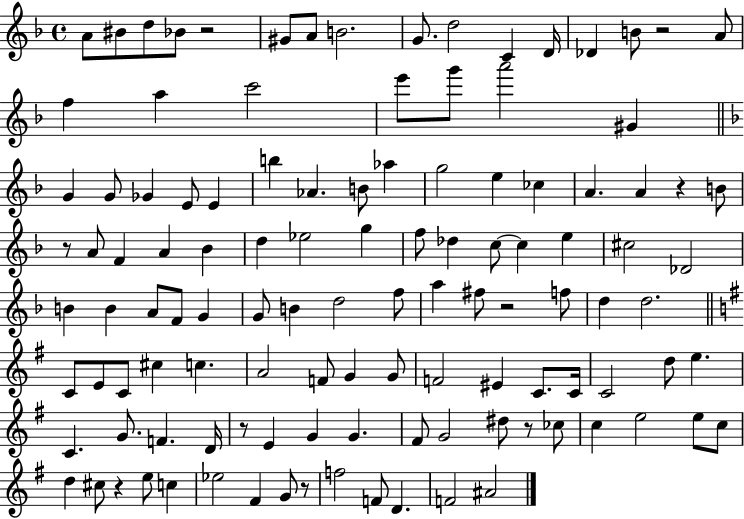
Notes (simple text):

A4/e B#4/e D5/e Bb4/e R/h G#4/e A4/e B4/h. G4/e. D5/h C4/q D4/s Db4/q B4/e R/h A4/e F5/q A5/q C6/h E6/e G6/e A6/h G#4/q G4/q G4/e Gb4/q E4/e E4/q B5/q Ab4/q. B4/e Ab5/q G5/h E5/q Cb5/q A4/q. A4/q R/q B4/e R/e A4/e F4/q A4/q Bb4/q D5/q Eb5/h G5/q F5/e Db5/q C5/e C5/q E5/q C#5/h Db4/h B4/q B4/q A4/e F4/e G4/q G4/e B4/q D5/h F5/e A5/q F#5/e R/h F5/e D5/q D5/h. C4/e E4/e C4/e C#5/q C5/q. A4/h F4/e G4/q G4/e F4/h E#4/q C4/e. C4/s C4/h D5/e E5/q. C4/q. G4/e. F4/q. D4/s R/e E4/q G4/q G4/q. F#4/e G4/h D#5/e R/e Cb5/e C5/q E5/h E5/e C5/e D5/q C#5/e R/q E5/e C5/q Eb5/h F#4/q G4/e R/e F5/h F4/e D4/q. F4/h A#4/h